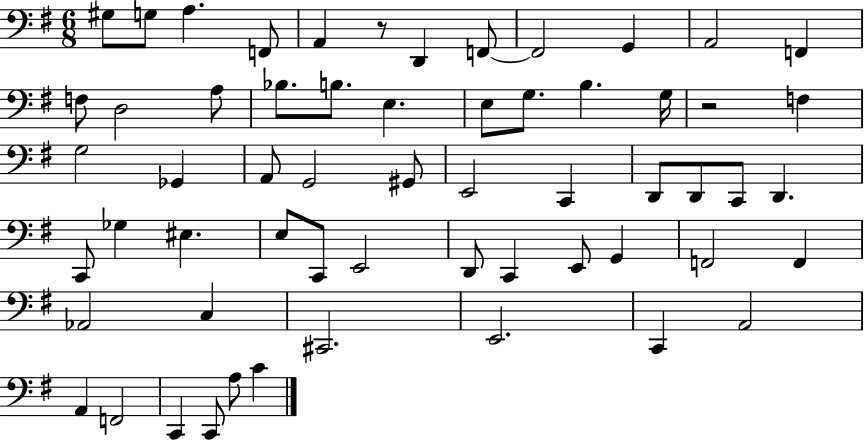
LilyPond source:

{
  \clef bass
  \numericTimeSignature
  \time 6/8
  \key g \major
  gis8 g8 a4. f,8 | a,4 r8 d,4 f,8~ | f,2 g,4 | a,2 f,4 | \break f8 d2 a8 | bes8. b8. e4. | e8 g8. b4. g16 | r2 f4 | \break g2 ges,4 | a,8 g,2 gis,8 | e,2 c,4 | d,8 d,8 c,8 d,4. | \break c,8 ges4 eis4. | e8 c,8 e,2 | d,8 c,4 e,8 g,4 | f,2 f,4 | \break aes,2 c4 | cis,2. | e,2. | c,4 a,2 | \break a,4 f,2 | c,4 c,8 a8 c'4 | \bar "|."
}